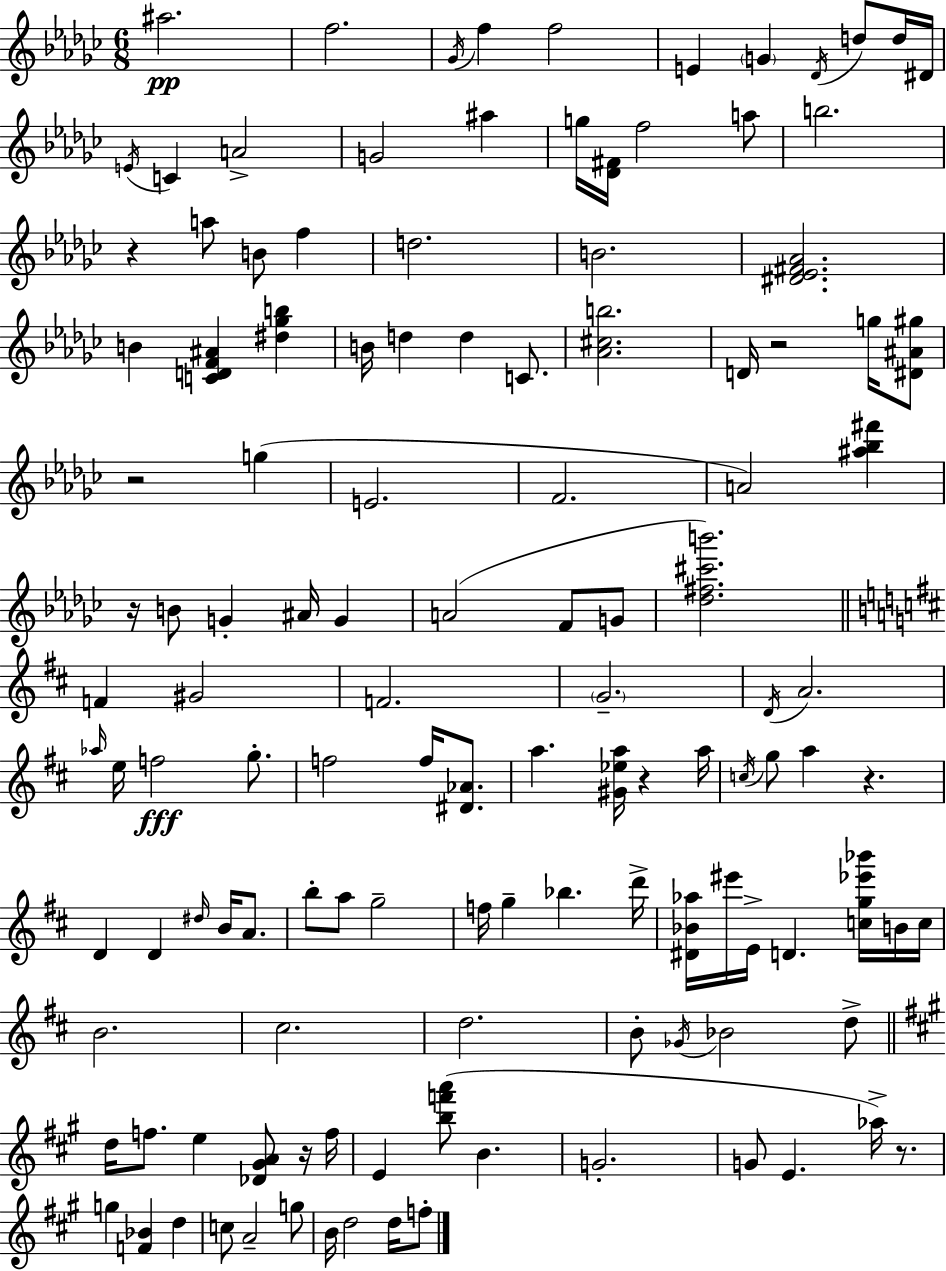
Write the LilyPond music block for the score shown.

{
  \clef treble
  \numericTimeSignature
  \time 6/8
  \key ees \minor
  ais''2.\pp | f''2. | \acciaccatura { ges'16 } f''4 f''2 | e'4 \parenthesize g'4 \acciaccatura { des'16 } d''8 d''16 dis'16 | \break \acciaccatura { e'16 } c'4 a'2-> | g'2 ais''4 | g''16 <des' fis'>16 f''2 a''8 | b''2. | \break r4 a''8 b'8 f''4 | d''2. | b'2. | <dis' ees' fis' aes'>2. | \break b'4 <c' d' f' ais'>4 <dis'' ges'' b''>4 | b'16 d''4 d''4 c'8. | <aes' cis'' b''>2. | d'16 r2 g''16 <dis' ais' gis''>8 | \break r2 g''4( | e'2. | f'2. | a'2) <ais'' bes'' fis'''>4 | \break r16 b'8 g'4-. ais'16 g'4 | a'2( f'8 g'8 | <des'' fis'' cis''' b'''>2.) | \bar "||" \break \key d \major f'4 gis'2 | f'2. | \parenthesize g'2.-- | \acciaccatura { d'16 } a'2. | \break \grace { aes''16 } e''16 f''2\fff g''8.-. | f''2 f''16 <dis' aes'>8. | a''4. <gis' ees'' a''>16 r4 a''16 | \acciaccatura { c''16 } g''8 a''4 r4. | \break d'4 d'4 \grace { dis''16 } b'16 a'8. | b''8-. a''8 g''2-- | f''16 g''4-- bes''4. d'''16-> | <dis' bes' aes''>16 eis'''16 e'16-> d'4. <c'' g'' ees''' bes'''>16 b'16 c''16 | \break b'2. | cis''2. | d''2. | b'8-. \acciaccatura { ges'16 } bes'2 d''8-> | \break \bar "||" \break \key a \major d''16 f''8. e''4 <des' gis' a'>8 r16 f''16 | e'4 <b'' f''' a'''>8( b'4. | g'2.-. | g'8 e'4. aes''16->) r8. | \break g''4 <f' bes'>4 d''4 | c''8 a'2-- g''8 | b'16 d''2 d''16 f''8-. | \bar "|."
}